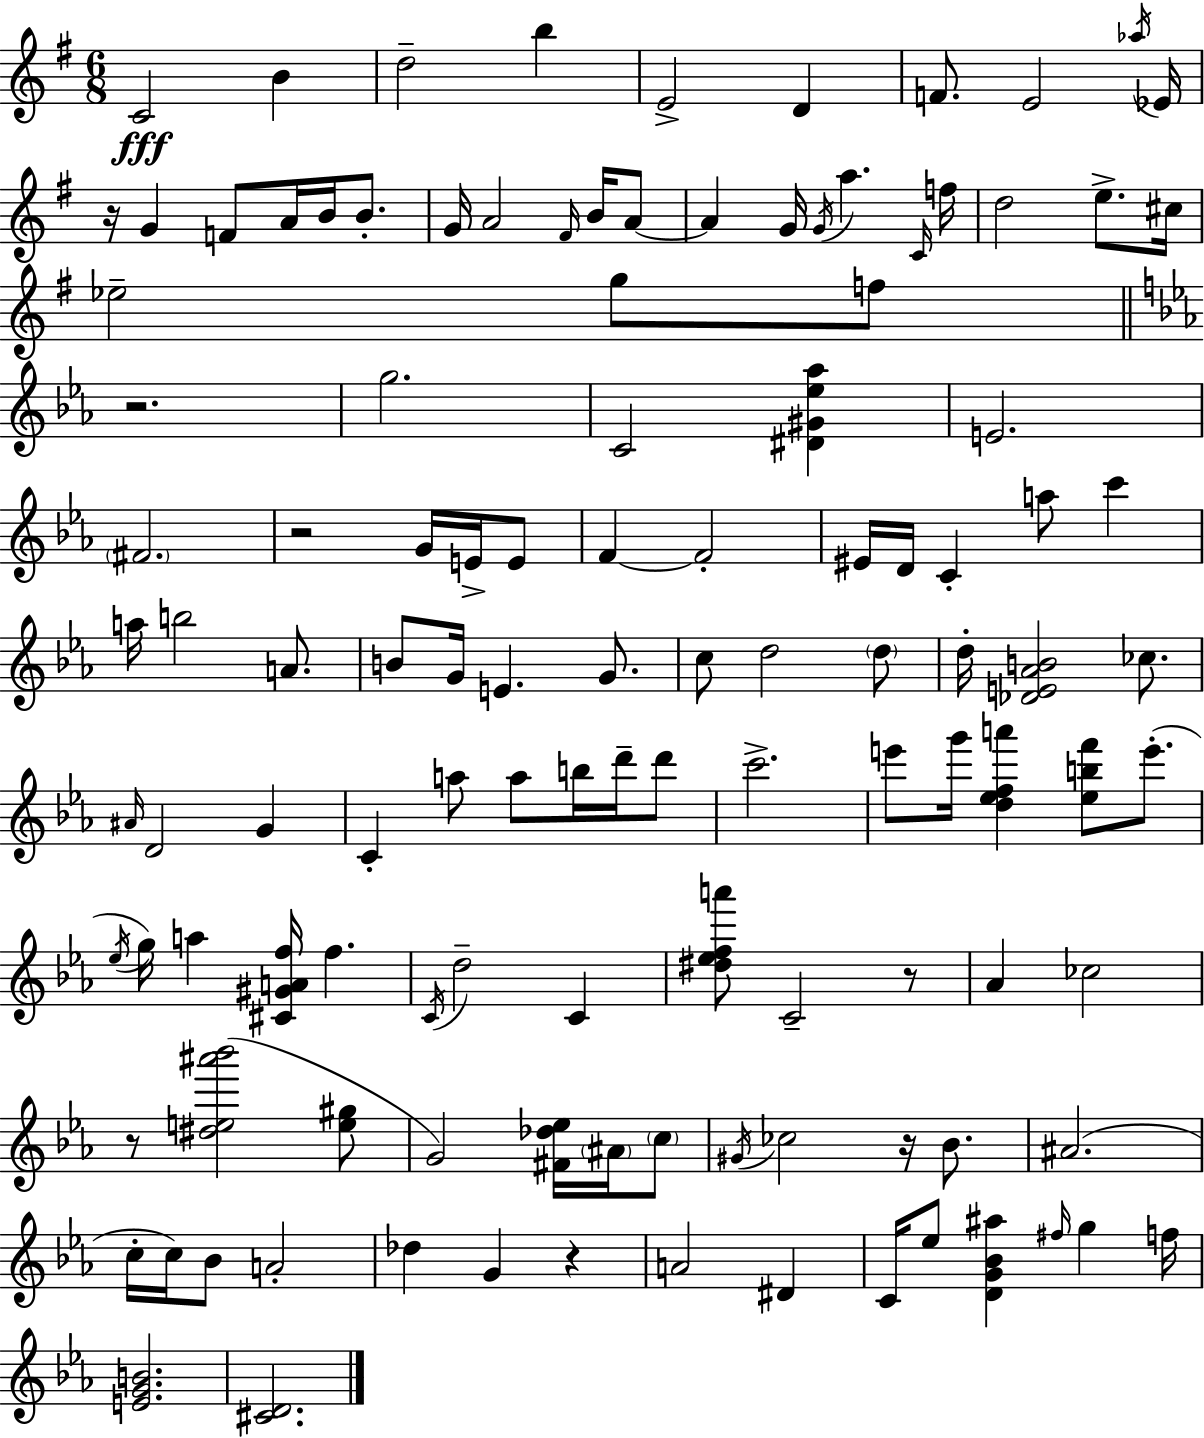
X:1
T:
M:6/8
L:1/8
K:G
!fff!C4 B2 | !tenuto!d4 b2 | !accent!E4 D2 | =F3/2 E4 {/_a/2} _E/2 |
z/2 G2 =F A/2 B/2 .B3/2 | G/2 A4 {F/2} B/2 A- | A2 G/2 {/G/2} a3 {C/2} =f/2 | d4 !accent!e3/2 ^c/2 |
!tenuto!_e4 g =f ||
K:Eb
z6 | g6 | C4 [^D^Gea]2 | =E6 |
^F6 | z4 G/2 !accent!=E/2 =E | F2- .F4 | ^E/2 D/2 .C2 =a c'2 |
=a/2 =b4 =A3/2 | =B G/2 =E3 G3/2 | c d4 d | .d/2 [_D=EA=B]4 _c3/2 |
{^A/2} D4 G2 | .C2 =a =a =b/2 !tenuto!d'/2 d' | !accent!c'6 | =e' g'/2 [d_ef=a']2 [_e=bf'] (.=e'3/2 |
{/e/2} g/2) =a2 [^C^G=Af]/2 f3 | {/C/2} !tenuto!d4 C2 | [^def=a'] !tenuto!C4 z | A2 _c4 |
z ([^d=e^a'b']4 [=e^g] | G4) [^F_de]/2 ^A/2 c | {/^G/2} _c4 z/2 B3/2 | (^A6 |
.c/2 c/2) B .=A4 | _d2 G2 z2 | =A4 ^D2 | C/2 e [DGB^a]2 {^f/2} g2 =f/2 |
[=EG=B]6 | [^CD]6 |]